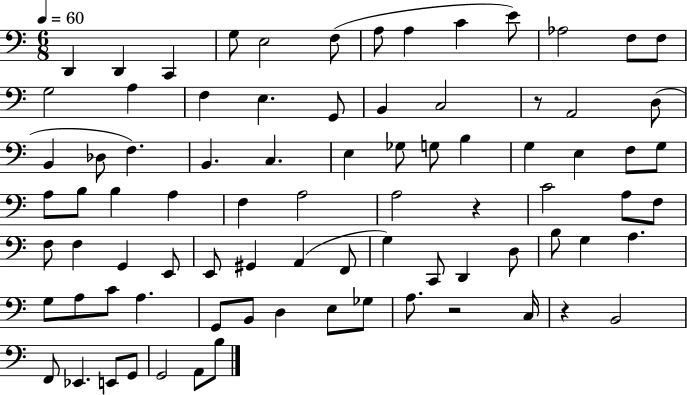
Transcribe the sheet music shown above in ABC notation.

X:1
T:
M:6/8
L:1/8
Q:1/4=60
K:C clef=bass
D,,2 D,,2 C,,2 | G, E,4 (F, | A, A,2 C2 E) | _A,4 F, F, |
G,4 A,2 | F,2 E,3 G,, | B,,2 C,4 | z A,,4 (D, |
B,,2 _D, F,3) | B,,3 C,3 | E,2 _G, =G, B,2 | G,2 E,2 F, G, |
A, B, B,2 A,2 | F,2 A,4 | A,4 z2 | C4 A, F, |
F, F,2 G,,2 E,, | E,, ^G,,2 (A,,2 F,, | G,2) C,, D,,2 D, | B, G,2 A,3 |
G, A, C A,3 | G,, B,, D,2 E, _G, | A,3/2 z4 C,/2 | z2 B,,4 |
F,, _E,,3 =E,, G,, | G,,4 A,, B, |]